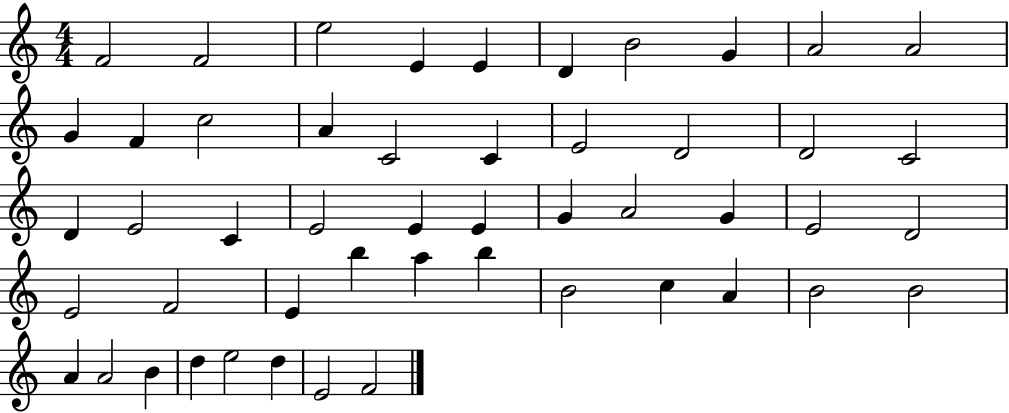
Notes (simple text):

F4/h F4/h E5/h E4/q E4/q D4/q B4/h G4/q A4/h A4/h G4/q F4/q C5/h A4/q C4/h C4/q E4/h D4/h D4/h C4/h D4/q E4/h C4/q E4/h E4/q E4/q G4/q A4/h G4/q E4/h D4/h E4/h F4/h E4/q B5/q A5/q B5/q B4/h C5/q A4/q B4/h B4/h A4/q A4/h B4/q D5/q E5/h D5/q E4/h F4/h